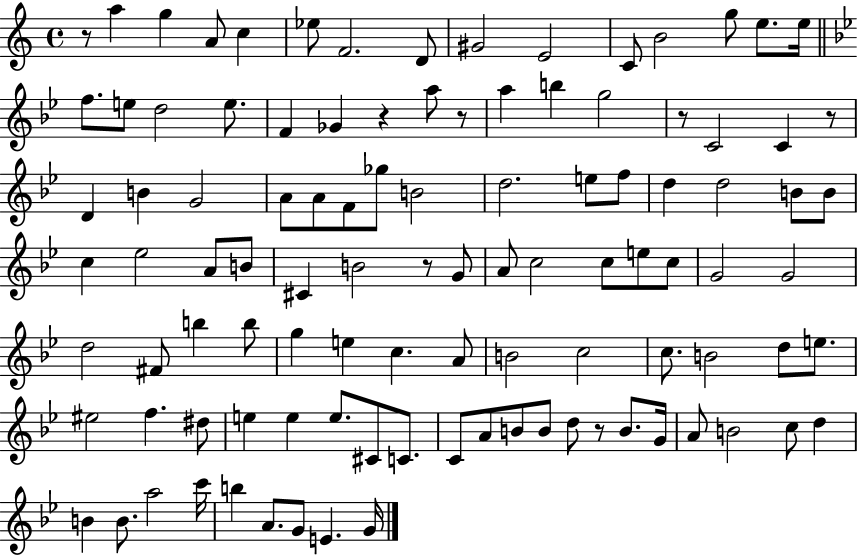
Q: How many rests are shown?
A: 7